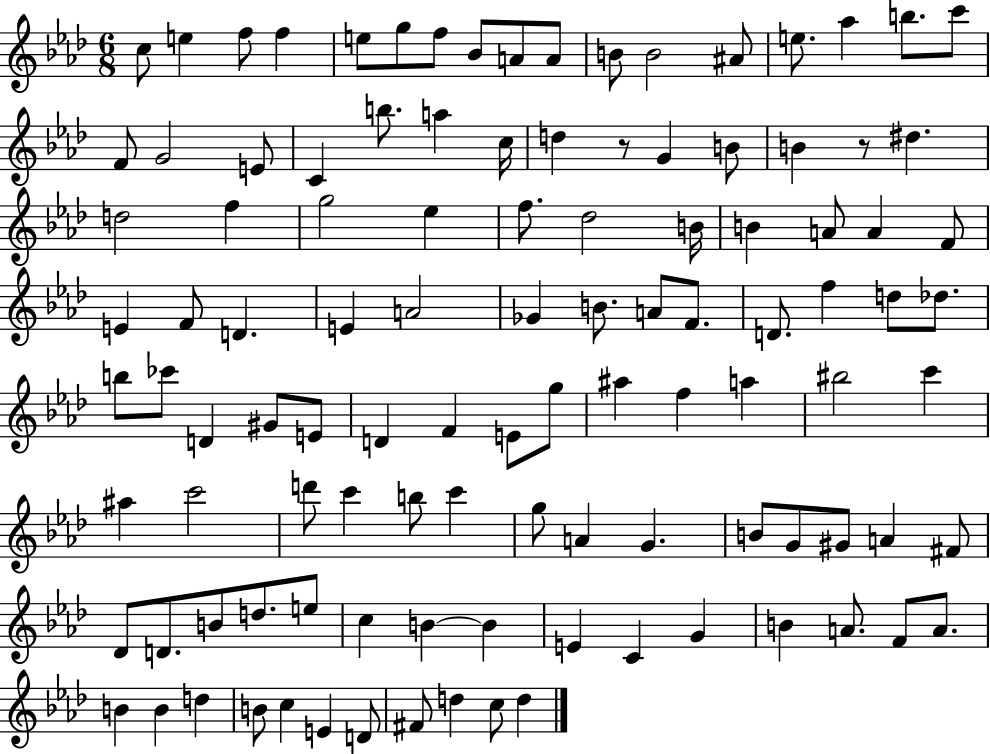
{
  \clef treble
  \numericTimeSignature
  \time 6/8
  \key aes \major
  c''8 e''4 f''8 f''4 | e''8 g''8 f''8 bes'8 a'8 a'8 | b'8 b'2 ais'8 | e''8. aes''4 b''8. c'''8 | \break f'8 g'2 e'8 | c'4 b''8. a''4 c''16 | d''4 r8 g'4 b'8 | b'4 r8 dis''4. | \break d''2 f''4 | g''2 ees''4 | f''8. des''2 b'16 | b'4 a'8 a'4 f'8 | \break e'4 f'8 d'4. | e'4 a'2 | ges'4 b'8. a'8 f'8. | d'8. f''4 d''8 des''8. | \break b''8 ces'''8 d'4 gis'8 e'8 | d'4 f'4 e'8 g''8 | ais''4 f''4 a''4 | bis''2 c'''4 | \break ais''4 c'''2 | d'''8 c'''4 b''8 c'''4 | g''8 a'4 g'4. | b'8 g'8 gis'8 a'4 fis'8 | \break des'8 d'8. b'8 d''8. e''8 | c''4 b'4~ b'4 | e'4 c'4 g'4 | b'4 a'8. f'8 a'8. | \break b'4 b'4 d''4 | b'8 c''4 e'4 d'8 | fis'8 d''4 c''8 d''4 | \bar "|."
}